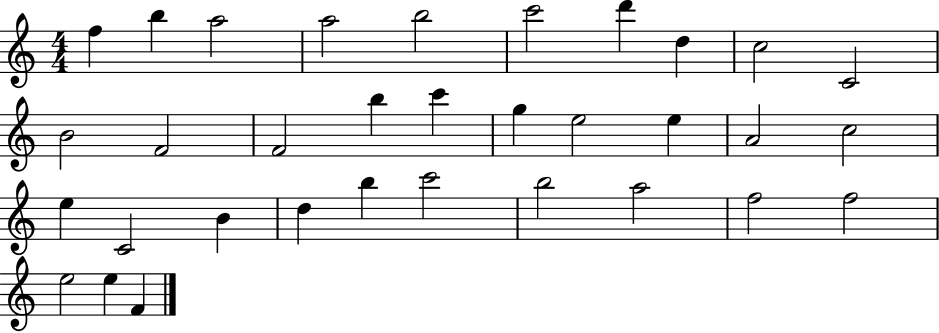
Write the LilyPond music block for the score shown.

{
  \clef treble
  \numericTimeSignature
  \time 4/4
  \key c \major
  f''4 b''4 a''2 | a''2 b''2 | c'''2 d'''4 d''4 | c''2 c'2 | \break b'2 f'2 | f'2 b''4 c'''4 | g''4 e''2 e''4 | a'2 c''2 | \break e''4 c'2 b'4 | d''4 b''4 c'''2 | b''2 a''2 | f''2 f''2 | \break e''2 e''4 f'4 | \bar "|."
}